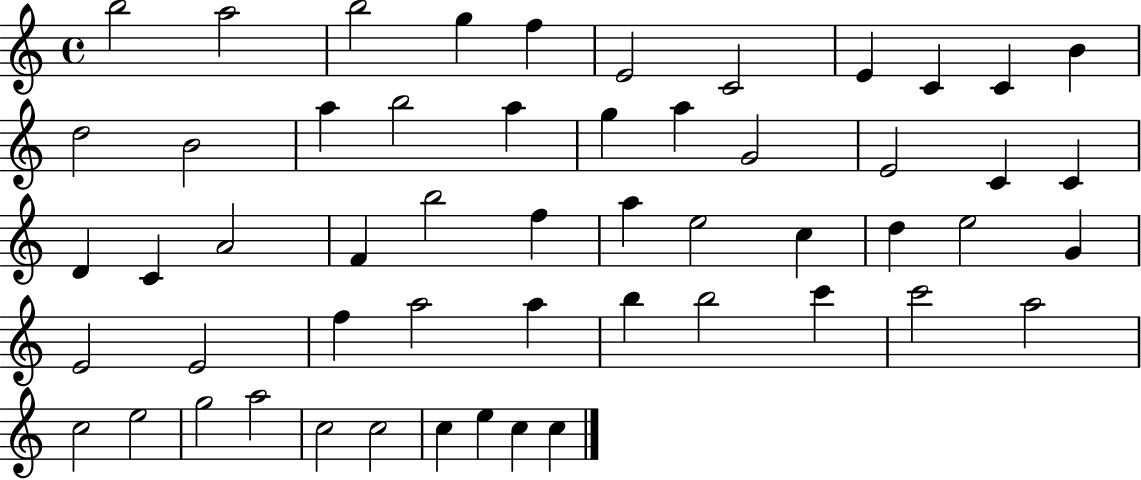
B5/h A5/h B5/h G5/q F5/q E4/h C4/h E4/q C4/q C4/q B4/q D5/h B4/h A5/q B5/h A5/q G5/q A5/q G4/h E4/h C4/q C4/q D4/q C4/q A4/h F4/q B5/h F5/q A5/q E5/h C5/q D5/q E5/h G4/q E4/h E4/h F5/q A5/h A5/q B5/q B5/h C6/q C6/h A5/h C5/h E5/h G5/h A5/h C5/h C5/h C5/q E5/q C5/q C5/q